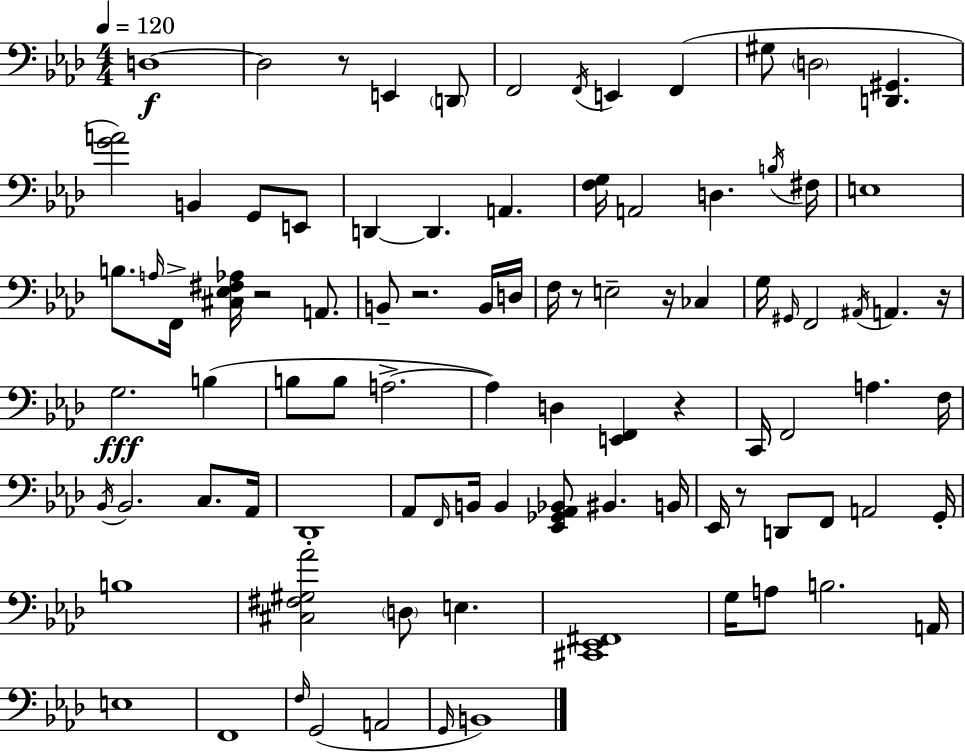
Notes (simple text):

D3/w D3/h R/e E2/q D2/e F2/h {F2/s} E2/q F2/q G#3/e D3/h [D2,G#2]/q. [G4,A4]/h B2/q G2/e E2/e D2/q D2/q. A2/q. [F3,G3]/s A2/h D3/q. {B3/s} F#3/s E3/w B3/e. {A3/s} F2/s [C#3,Eb3,F#3,Ab3]/s R/h A2/e. B2/e R/h. B2/s D3/s F3/s R/e E3/h R/s Cb3/q G3/s {G#2/s} F2/h {A#2/s} A2/q. R/s G3/h. B3/q B3/e B3/e A3/h. A3/q D3/q [E2,F2]/q R/q C2/s F2/h A3/q. F3/s {Bb2/s} Bb2/h. C3/e. Ab2/s Db2/w Ab2/e {F2/s} B2/s B2/q [Eb2,Gb2,Ab2,Bb2]/e B#2/q. B2/s Eb2/s R/e D2/e F2/e A2/h G2/s B3/w [C#3,F#3,G#3,Ab4]/h D3/e E3/q. [C#2,Eb2,F#2]/w G3/s A3/e B3/h. A2/s E3/w F2/w {F3/s} G2/h A2/h {G2/s} B2/w